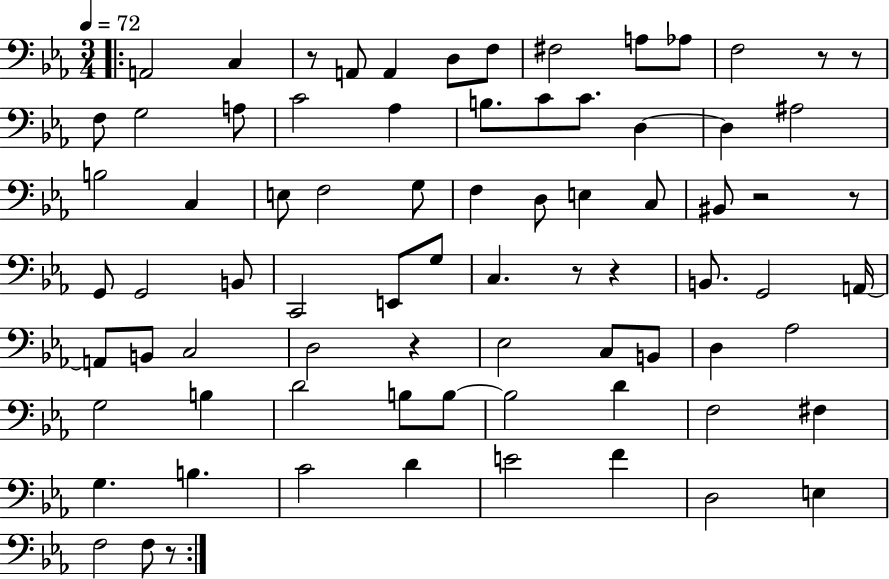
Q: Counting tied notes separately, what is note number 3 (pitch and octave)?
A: A2